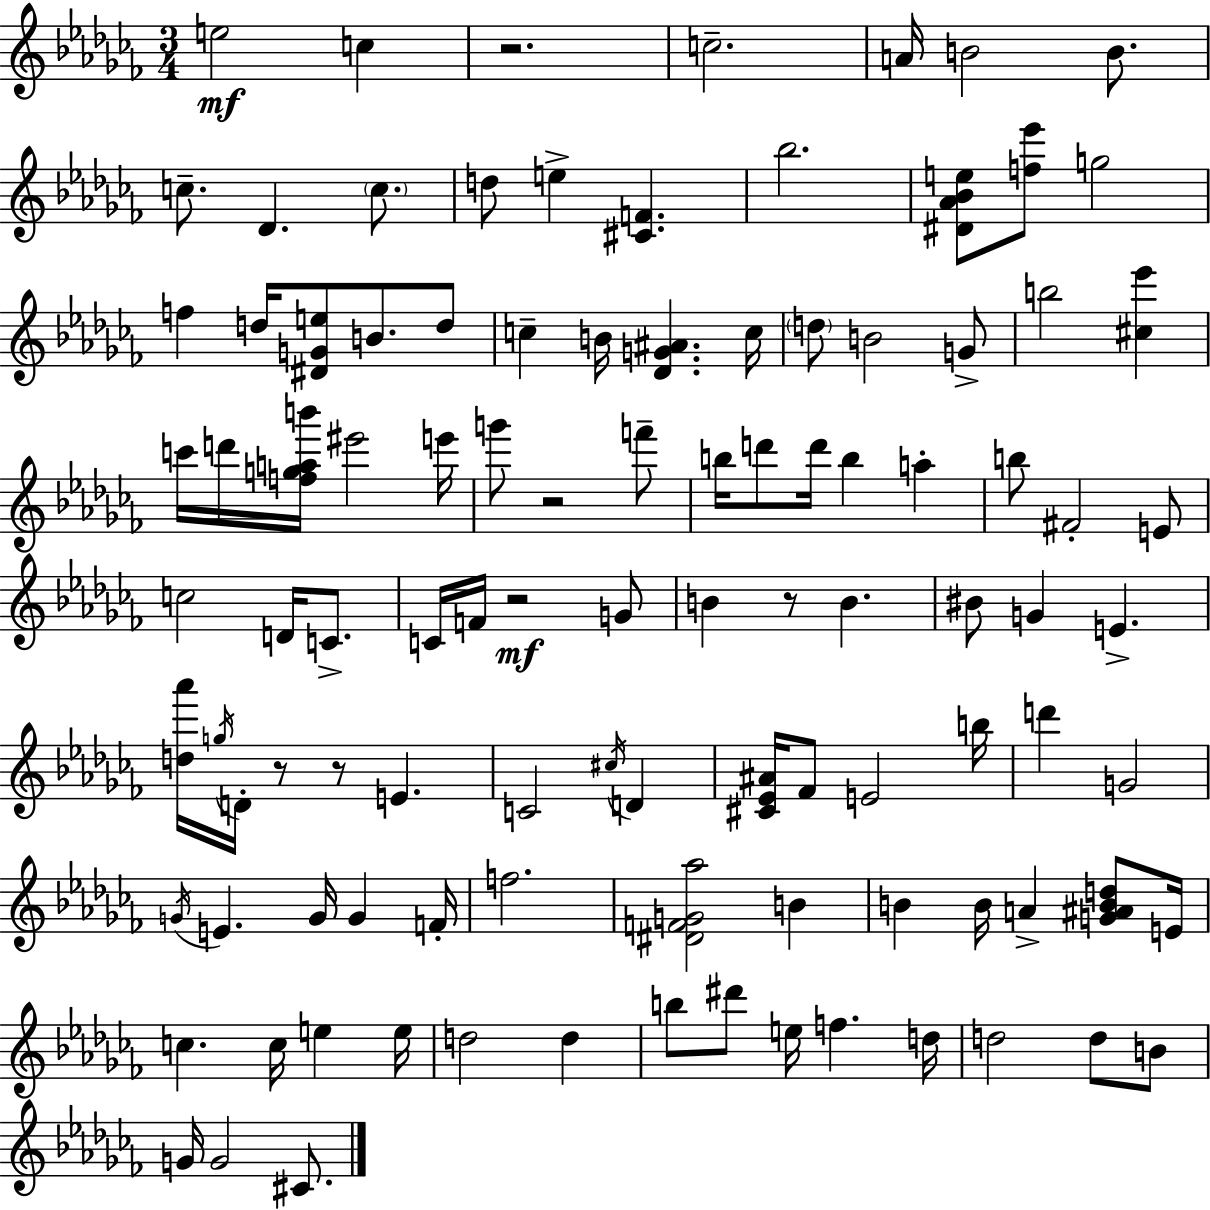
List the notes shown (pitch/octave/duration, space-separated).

E5/h C5/q R/h. C5/h. A4/s B4/h B4/e. C5/e. Db4/q. C5/e. D5/e E5/q [C#4,F4]/q. Bb5/h. [D#4,Ab4,Bb4,E5]/e [F5,Eb6]/e G5/h F5/q D5/s [D#4,G4,E5]/e B4/e. D5/e C5/q B4/s [Db4,G4,A#4]/q. C5/s D5/e B4/h G4/e B5/h [C#5,Eb6]/q C6/s D6/s [F5,G5,A5,B6]/s E#6/h E6/s G6/e R/h F6/e B5/s D6/e D6/s B5/q A5/q B5/e F#4/h E4/e C5/h D4/s C4/e. C4/s F4/s R/h G4/e B4/q R/e B4/q. B#4/e G4/q E4/q. [D5,Ab6]/s {G5/s} D4/s R/e R/e E4/q. C4/h {C#5/s} D4/q [C#4,Eb4,A#4]/s Fb4/e E4/h B5/s D6/q G4/h {G4/s} E4/q. G4/s G4/q F4/s F5/h. [D#4,F4,G4,Ab5]/h B4/q B4/q B4/s A4/q [G4,A#4,B4,D5]/e E4/s C5/q. C5/s E5/q E5/s D5/h D5/q B5/e D#6/e E5/s F5/q. D5/s D5/h D5/e B4/e G4/s G4/h C#4/e.